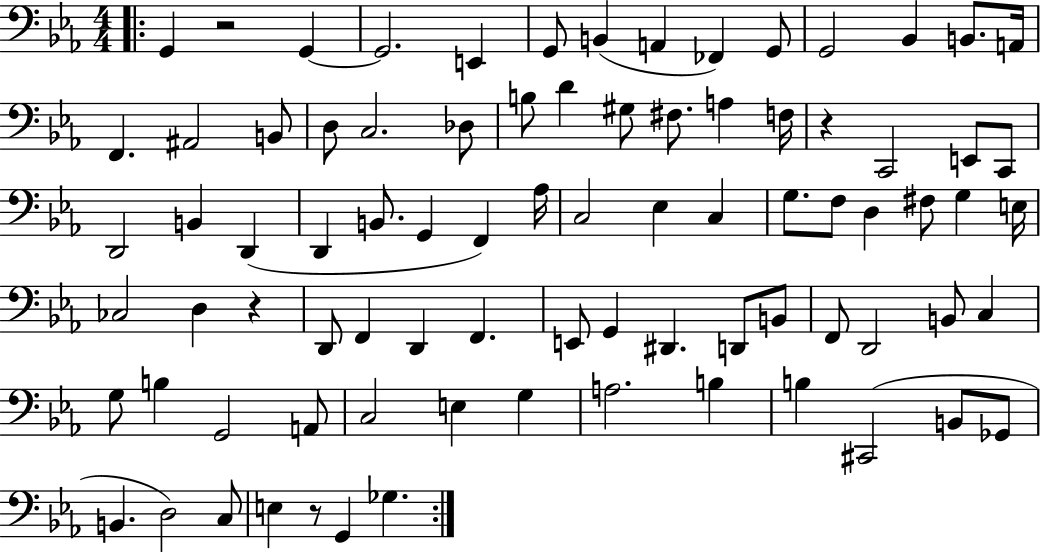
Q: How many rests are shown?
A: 4